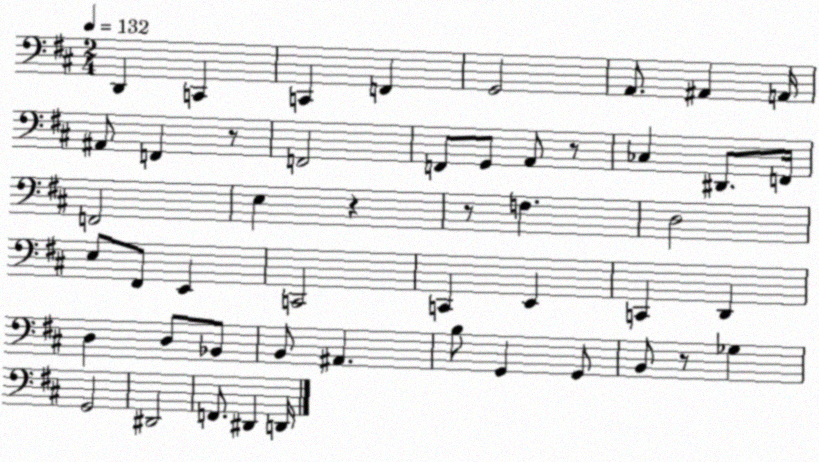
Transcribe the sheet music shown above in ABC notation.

X:1
T:
M:2/4
L:1/8
Q:1/4=132
K:D clef=bass
D,,2 =C,,2 | =C,,2 =F,,2 | G,,4 | A,,3/2 ^A,,2 =A,,/2 |
^A,, =F,,2 z | =F,,4 | =F,, G,, A,, z | _C,2 ^D,,3/2 =F,,/2 |
=F,,4 | E,2 z2 | z =F,3 | D,4 |
E, F,, E,,2 | =C,,4 | =C,,2 E,,2 | =C,,2 D,,2 |
D,2 D, _B,, | B,, ^A,,3 | B, G,,2 G,, | B,, z _G,2 |
G,,4 | ^D,,4 | =F,,3/2 ^D,,2 =D,,/2 |]